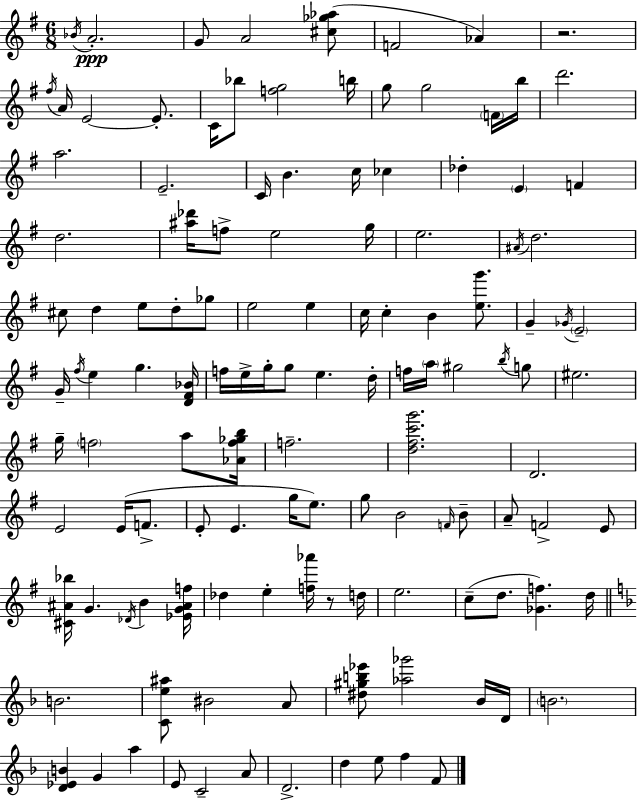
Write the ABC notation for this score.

X:1
T:
M:6/8
L:1/8
K:G
{/_B/2} !ppp!.A6 | G A4 ([^c_g_a] | =F4 _A2) | z6 |
{/f/2} A/2 E4- .E3/2 | C/2 _b [=fg]4 =b/2 | g g4 =F/2 b/2 | d'6 |
a6 | !tenuto!E6 | C/2 B3 c/2 _c2 | ._d2 E2 =F2 |
d6 | [^a_d']/2 !accent!=f e4 g/2 | e6 | {/^A/2} d6 |
^c d2 e .d _g | e4 e2 | c/2 .c2 B2 [eg']3/2 | !tenuto!G2 {/_G/2} !tenuto!E4 |
!tenuto!G/2 {/f/2} e2 g3 [DF_B]/2 | =f/2 !accent!e/2 .g/2 g e3 .d/2 | =f/2 a/2 ^g4 {/b/2} =g | ^e6 |
!tenuto!g/2 =f4 a [_A=f_gb]/2 | !tenuto!=f6 | [dfc'g']6 | D6 |
E4 (E/2 !accent!=F3/2 | .E E3 g/2 e3/2) | g B4 {=F/2} !tenuto!B | !tenuto!A !accent!=F4 E |
[^C^A_b]/2 G3 {/_D/2} =B2 [_EG^A=f]/2 | _d2 .e2 [=f_a']/2 z =d/2 | e6 | (!tenuto!c d3/2 [_G=f]3) d/2 ||
K:F
=B6 | [Ce^a] ^B4 =A | [^d^g=b_e'] [_a_g']4 _B/2 =D/2 | =B6 |
[D_E=B]2 G2 a2 | E !tenuto!C4 A | !accent!D6 | d2 e f2 F |]